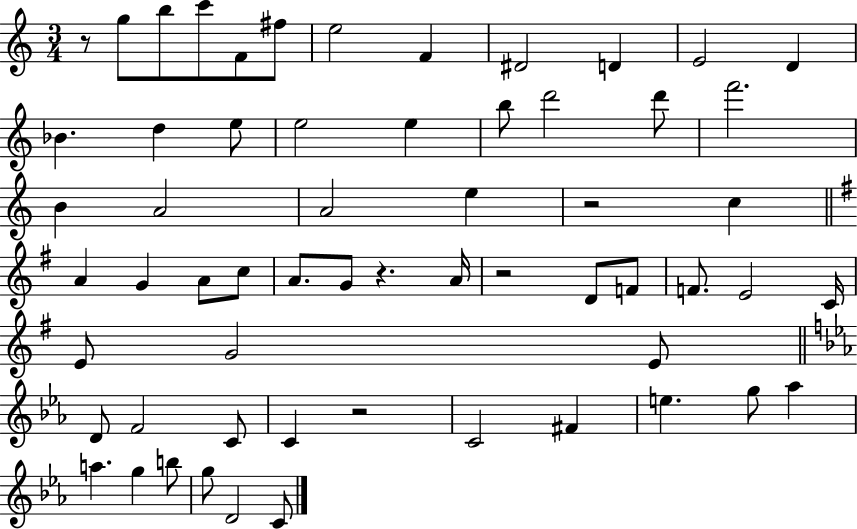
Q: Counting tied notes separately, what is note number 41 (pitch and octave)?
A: D4